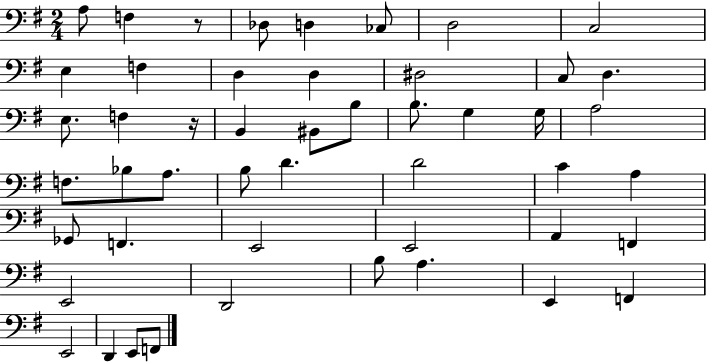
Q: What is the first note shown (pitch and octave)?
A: A3